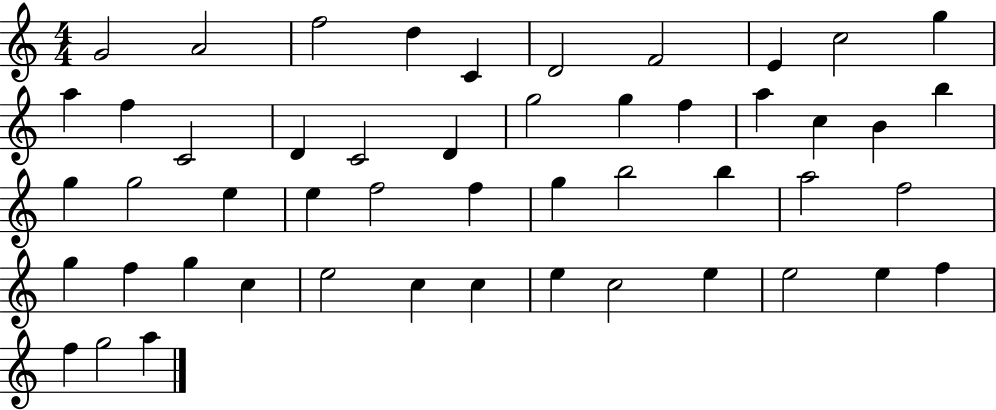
X:1
T:
M:4/4
L:1/8
K:C
G4 A4 | f4 d2 C2 | D4 F4 | E2 c4 g2 |
a2 f2 C4 | D2 C4 D2 | g4 g2 f2 | a2 c2 B2 b2 |
g2 g4 e2 | e2 f4 f2 | g2 b4 b2 | a4 f4 |
g2 f2 g2 c2 | e4 c2 c2 | e2 c4 e2 | e4 e2 f2 |
f2 g4 a2 |]